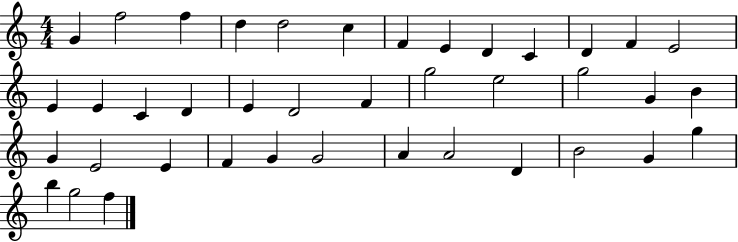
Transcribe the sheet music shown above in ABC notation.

X:1
T:
M:4/4
L:1/8
K:C
G2 f4 f2 | d2 d4 c2 | F2 E2 D2 C2 | D2 F2 E4 |
E2 E2 C2 D2 | E2 D4 F2 | g4 e4 | g4 G2 B2 |
G2 E4 E2 | F2 G2 G4 | A2 A4 D2 | B4 G2 g2 |
b2 g4 f2 |]